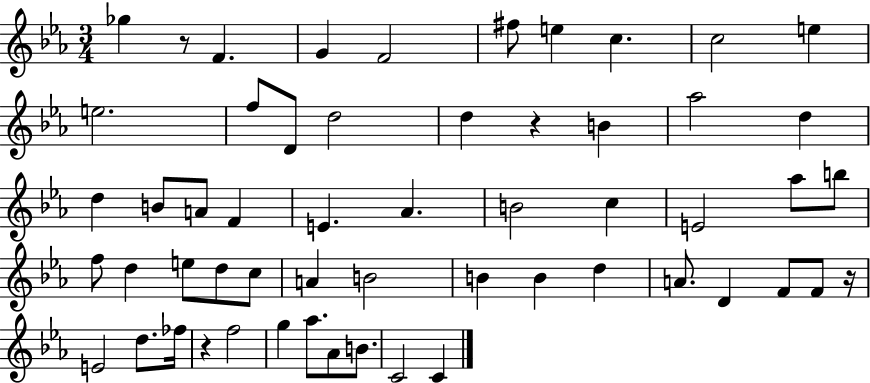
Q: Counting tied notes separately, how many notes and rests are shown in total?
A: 56